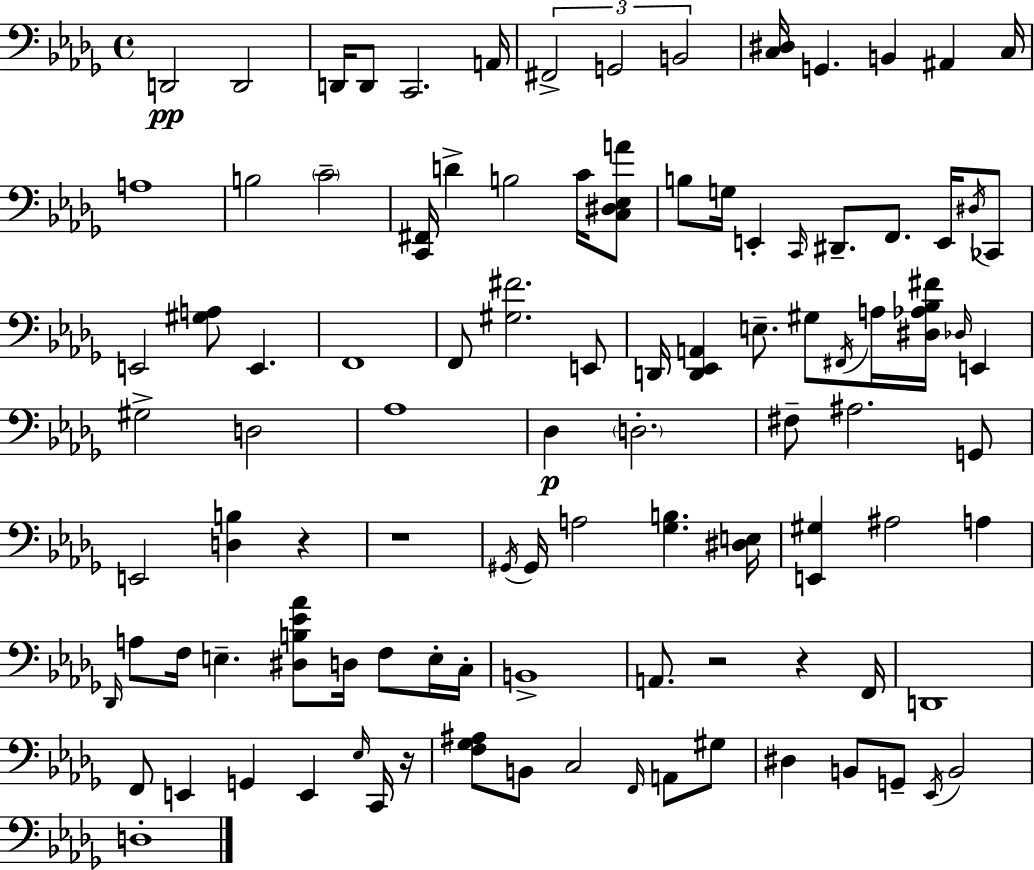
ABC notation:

X:1
T:
M:C
L:1/8
K:Bbm clef=bass
!pp!=D,,4 =D,,4 | =D,,/2 =D,, C,,6 =A,,/2 | (3!accent!^F,,4 =G,,4 =B,,4 | [C,^D,]/2 =G,,3 =B,,2 ^A,,2 C,/2 |
=A,8 | =B,4 !tenuto!C4 | [C,,^F,,]/2 !accent!=D2 =B,4 C/2 [C,^D,E,=A] | =B, =G,/2 .=E,,2 {C,,/2} !tenuto!^D,,3/2 F,,3/2 =E,,/2 {/^D,/2} _C,, |
=E,,4 [^G,=A,] =E,,3 | F,,8 | F,, [^G,^F]6 =E,, | =D,,/2 [=D,,E,,=A,,]2 !tenuto!=E,3/2 ^G, {/^F,,/2} =A,/2 [^D,_A,B,^F]/2 {_D,/2} =E,,2 |
!accent!^G,4 =D,4 | A,8 | !p!D,2 .=D,6 | !tenuto!^F, ^A,6 =G,, |
=E,,4 [=D,=B,]2 z2 | z8 | {/^G,,/2} ^G,,/2 =A,4 [_G,=B,]3 [^D,=E,]/2 | [=E,,^G,]2 ^A,4 =A,2 |
{D,,/2} =A, F,/2 !tenuto!=E,3 [^D,=B,_E_A] =D,/2 F, .=E,/2 .C,/2 | !accent!=B,,8 | =A,,3/2 z4 z2 F,,/2 | =D,,8 |
F,, =E,,2 =G,,2 =E,,2 {_E,/2} C,,/2 z/2 | [F,G,^A,] =B,, C,4 {F,,/2} =A,, ^G, | ^D,2 =B,, !tenuto!=G,, {/E,,/2} =B,,4 | .=D,8 |]